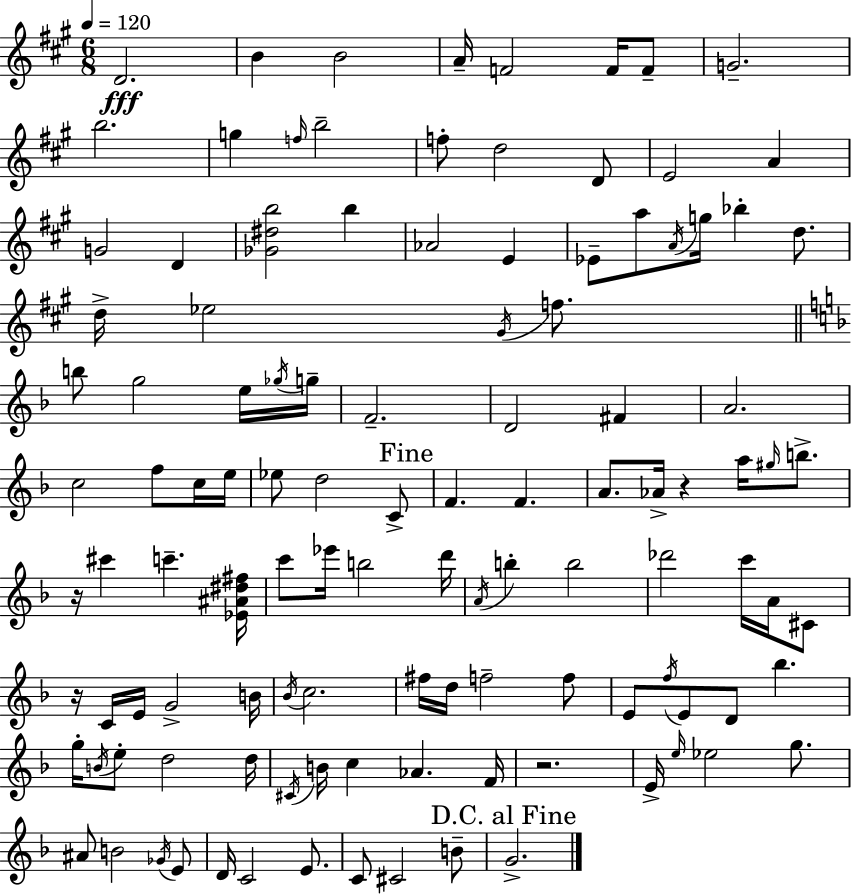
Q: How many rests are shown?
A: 4